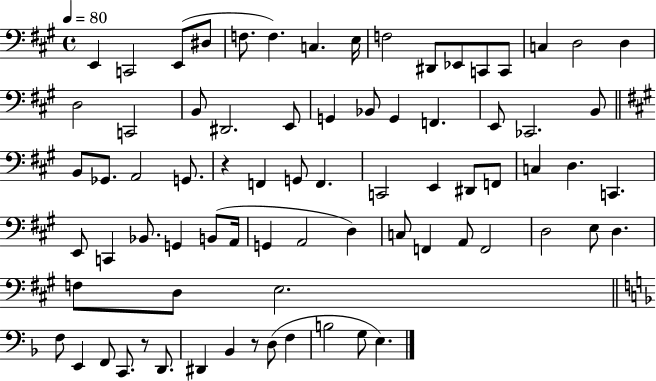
{
  \clef bass
  \time 4/4
  \defaultTimeSignature
  \key a \major
  \tempo 4 = 80
  e,4 c,2 e,8( dis8 | f8. f4.) c4. e16 | f2 dis,8 ees,8 c,8 c,8 | c4 d2 d4 | \break d2 c,2 | b,8 dis,2. e,8 | g,4 bes,8 g,4 f,4. | e,8 ces,2. b,8 | \break \bar "||" \break \key a \major b,8 ges,8. a,2 g,8. | r4 f,4 g,8 f,4. | c,2 e,4 dis,8 f,8 | c4 d4. c,4. | \break e,8 c,4 bes,8. g,4 b,8( a,16 | g,4 a,2 d4) | c8 f,4 a,8 f,2 | d2 e8 d4. | \break f8 d8 e2. | \bar "||" \break \key f \major f8 e,4 f,8 c,8. r8 d,8. | dis,4 bes,4 r8 d8( f4 | b2 g8 e4.) | \bar "|."
}